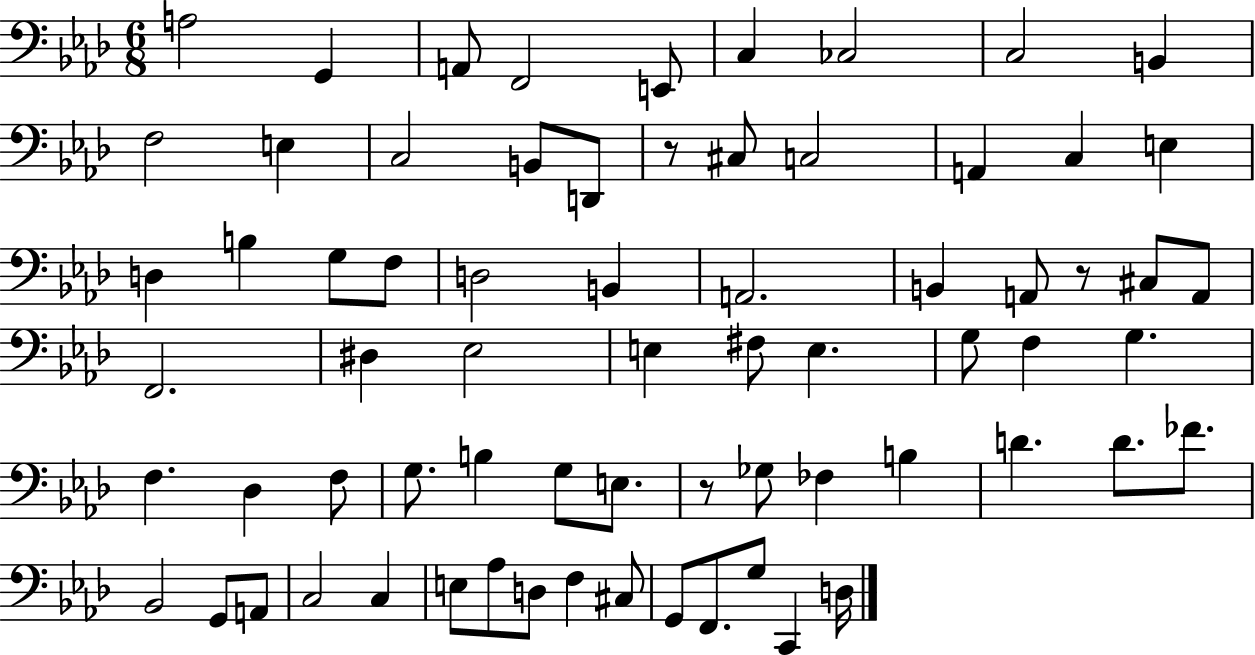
{
  \clef bass
  \numericTimeSignature
  \time 6/8
  \key aes \major
  a2 g,4 | a,8 f,2 e,8 | c4 ces2 | c2 b,4 | \break f2 e4 | c2 b,8 d,8 | r8 cis8 c2 | a,4 c4 e4 | \break d4 b4 g8 f8 | d2 b,4 | a,2. | b,4 a,8 r8 cis8 a,8 | \break f,2. | dis4 ees2 | e4 fis8 e4. | g8 f4 g4. | \break f4. des4 f8 | g8. b4 g8 e8. | r8 ges8 fes4 b4 | d'4. d'8. fes'8. | \break bes,2 g,8 a,8 | c2 c4 | e8 aes8 d8 f4 cis8 | g,8 f,8. g8 c,4 d16 | \break \bar "|."
}